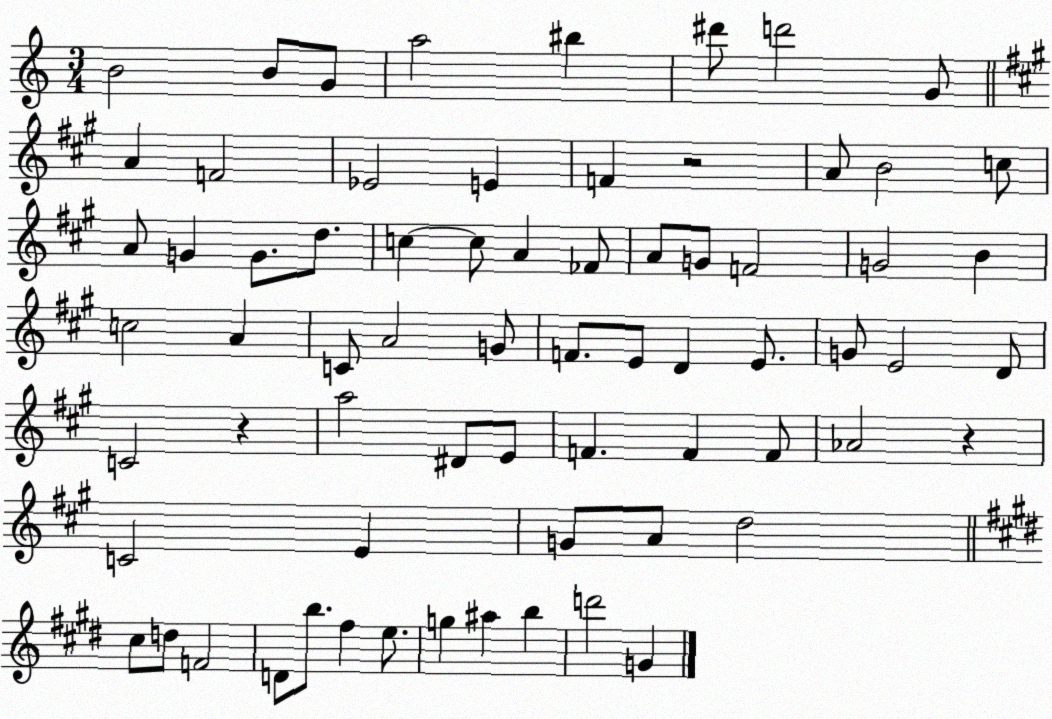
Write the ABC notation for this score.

X:1
T:
M:3/4
L:1/8
K:C
B4 B G | a4 ^b2 | ^d' =d'4 G ||
K:A
A2 =F4 | _E4 =E2 | =F2 z4 | A B4 =c |
A =G2 =G3/2 d3/2 | =c2- =c A2 _F | A =G =F4 | =G4 B2 |
=c4 A2 | =C A4 =G | =F3/2 E D2 E3/2 | =G E4 D |
=C4 z2 | a4 ^D E | =F3 =F2 =F | _A4 z2 |
=C4 E2 | =G A d4 ||
K:E
c =d =F4 | =D b3/2 f2 e3/2 | =g2 ^a2 b2 | =d'4 =G2 |]